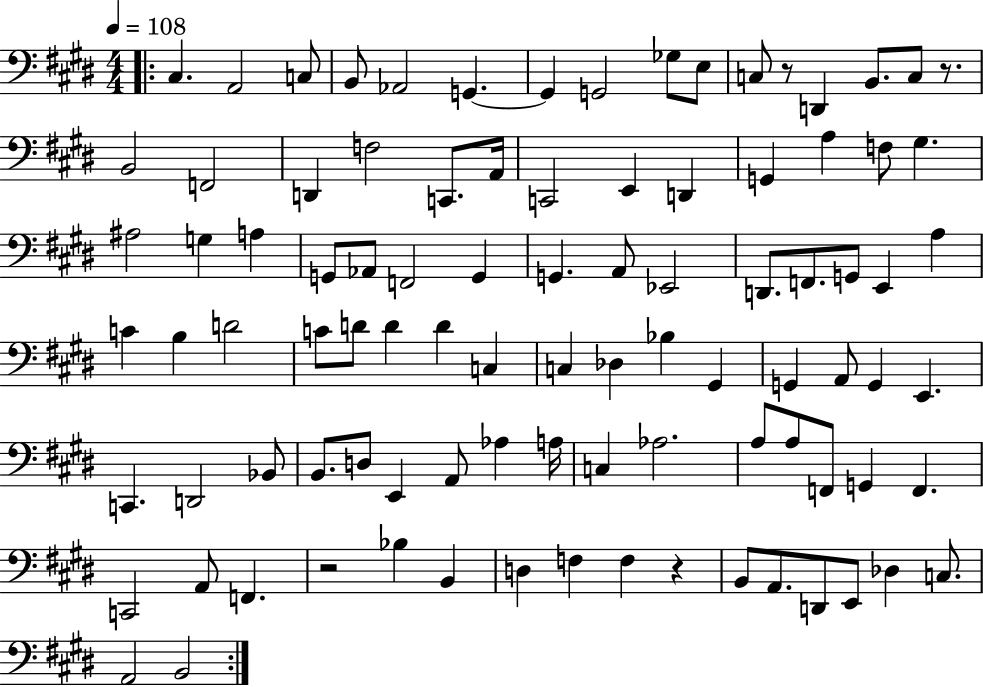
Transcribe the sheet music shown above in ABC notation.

X:1
T:
M:4/4
L:1/8
Q:1/4=108
K:E clef=bass
|: C,3 A,,4 =C, | B,, _A,,4 =G,,3- | =G,,2 =G,,4 _G, E, | =C, z =D,,2 B,,3/2 =C, z3/2 |
B,,4 =F,,4 | =D,,2 =F,4 =C,,3/2 A,,/2 | =C,,4 E,,2 =D,,2 | =G,,2 A,2 =F, ^G,3 |
^A,4 =G,2 =A,2 | =G,, _A,, =F,,4 =G,,2 | =G,,3 A,, _E,,4 | =D,,3/2 =F,,3/2 =G,, E,,2 A,2 |
=C2 B,2 =D4 | =C =D =D2 =D2 =C,2 | =C,2 _D,2 _B,2 G,,2 | =G,,2 A,, =G,,2 E,,3 |
=C,,3 =D,,4 _B,, | B,,3/2 =D, E,,2 A,, _A,2 =A,/2 | =C,2 _A,6 | A, A, =F,, =G,,2 =F,,3 |
=C,,4 A,, =F,,3 | z4 _B,2 =B,,2 | =D,2 =F,2 =F,2 z2 | B,, A,,3/2 =D,, E,, _D,2 =C,3/2 |
A,,4 B,,4 :|